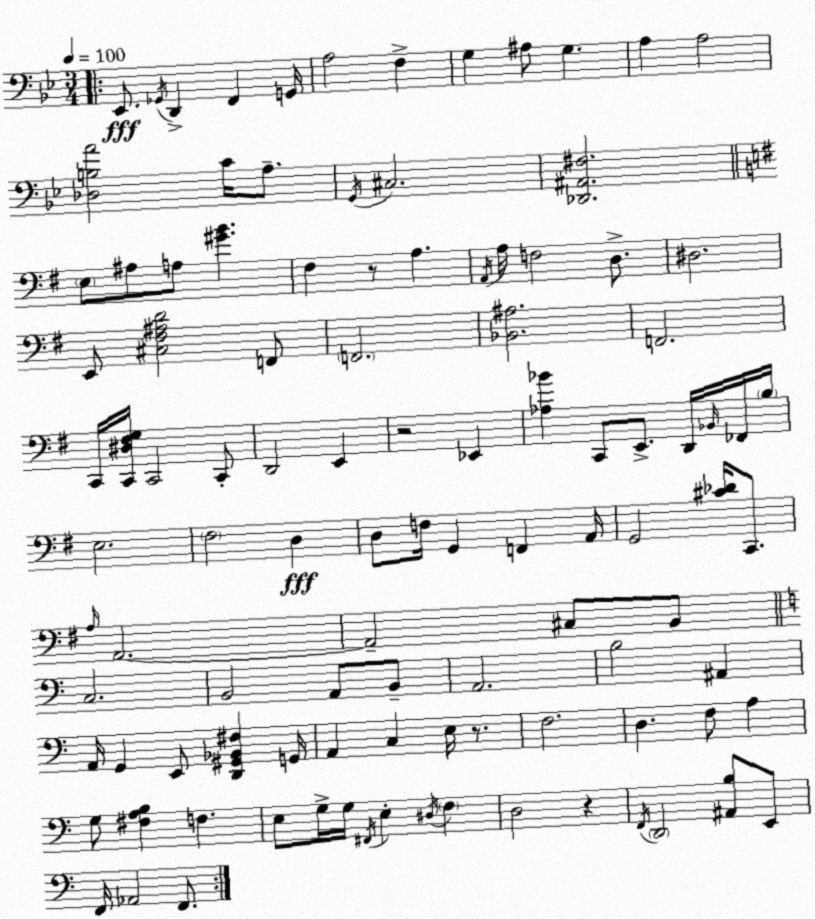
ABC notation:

X:1
T:
M:3/4
L:1/8
Q:1/4=100
K:Gm clef=bass
|: !fff!E,,3/2 {/_G,,/2} !accent!D,,2 F,,2 =G,,/2 | A,4 !accent!F,2 | G,2 ^A, G,3 | A,2 A,4 |
[_D,=B,A]4 C/2 !tenuto!A,3/2 | {/G,,/2} ^C,6 | [_D,,^A,,^F,]6 ||
K:Em clef=bass
E, ^A, =A, [^GB]3 | F,2 z A,3 | {/A,,/2} A,/2 =F,4 !accent!D,3/2 | ^D,6 |
E,, [^C,F,^A,D]4 =F,, | =F,,6 | [_B,,^A,]6 | =F,,6 |
C,,/2 [C,,^D,F,G,]/2 C,,4 .C,, | D,,4 E,,2 | z4 _E,,2 | [_A,_B]2 C,, !accent!E,,3/2 D,,/2 {_B,,/2} _F,,/2 =B,/2 |
E,6 | F,4 !fff!D,2 | D, =F,/2 G,,2 =F,,2 A,,/2 | G,,4 [^C_D]/2 =C,,3/2 |
{A,/2} A,,6- | !tenuto!A,,4 ^C, B,, ||
K:C clef=bass
C,6 | B,,4 A,, !tenuto!B,, | A,,6 | B,4 ^A,,2 |
A,,/2 G,,2 E,, [D,,^G,,_B,,^F,]2 =G,,/2 | A,,2 C,2 E,/2 z3/2 | F,6 | D,3 F, A,2 |
G, [^F,A,B,]2 =F,3 | E, !accent!G,/2 G,/2 {/^F,,/2} .E,2 {/^D,/2} =F,2 | D,4 z2 | {/F,,/2} D,,4 [^A,,B,] E,, |
F,,/2 _A,,4 F,,3/2 :|